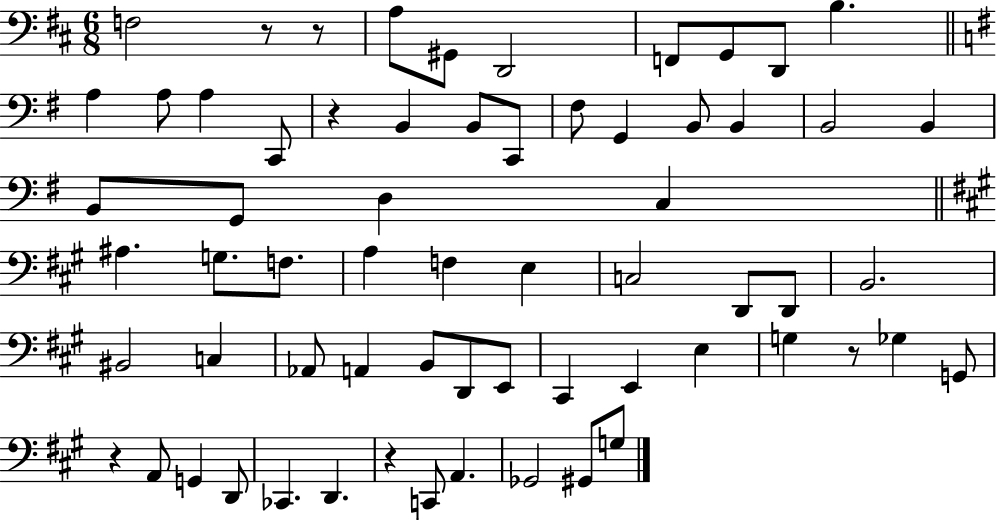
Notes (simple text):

F3/h R/e R/e A3/e G#2/e D2/h F2/e G2/e D2/e B3/q. A3/q A3/e A3/q C2/e R/q B2/q B2/e C2/e F#3/e G2/q B2/e B2/q B2/h B2/q B2/e G2/e D3/q C3/q A#3/q. G3/e. F3/e. A3/q F3/q E3/q C3/h D2/e D2/e B2/h. B#2/h C3/q Ab2/e A2/q B2/e D2/e E2/e C#2/q E2/q E3/q G3/q R/e Gb3/q G2/e R/q A2/e G2/q D2/e Cb2/q. D2/q. R/q C2/e A2/q. Gb2/h G#2/e G3/e